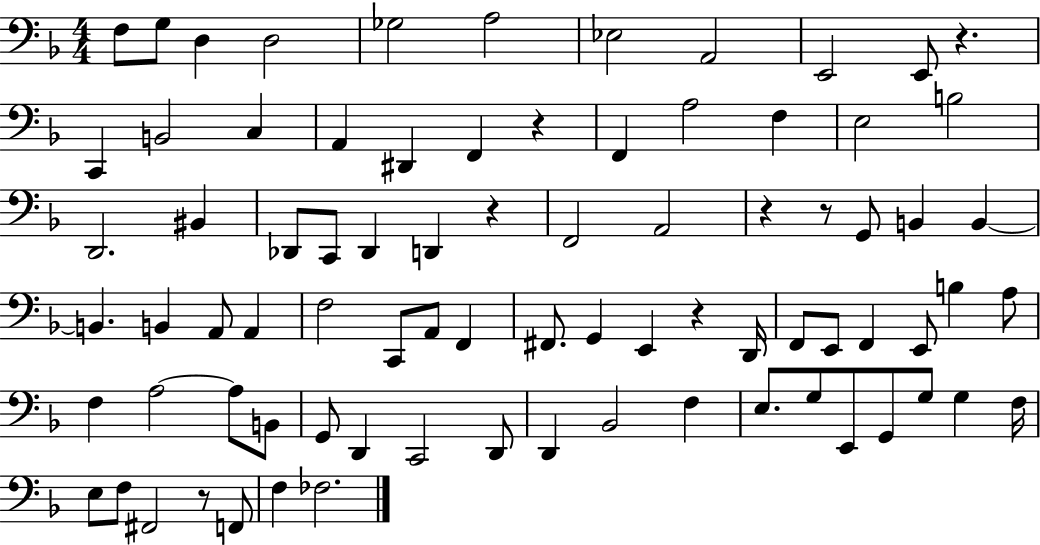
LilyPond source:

{
  \clef bass
  \numericTimeSignature
  \time 4/4
  \key f \major
  f8 g8 d4 d2 | ges2 a2 | ees2 a,2 | e,2 e,8 r4. | \break c,4 b,2 c4 | a,4 dis,4 f,4 r4 | f,4 a2 f4 | e2 b2 | \break d,2. bis,4 | des,8 c,8 des,4 d,4 r4 | f,2 a,2 | r4 r8 g,8 b,4 b,4~ | \break b,4. b,4 a,8 a,4 | f2 c,8 a,8 f,4 | fis,8. g,4 e,4 r4 d,16 | f,8 e,8 f,4 e,8 b4 a8 | \break f4 a2~ a8 b,8 | g,8 d,4 c,2 d,8 | d,4 bes,2 f4 | e8. g8 e,8 g,8 g8 g4 f16 | \break e8 f8 fis,2 r8 f,8 | f4 fes2. | \bar "|."
}